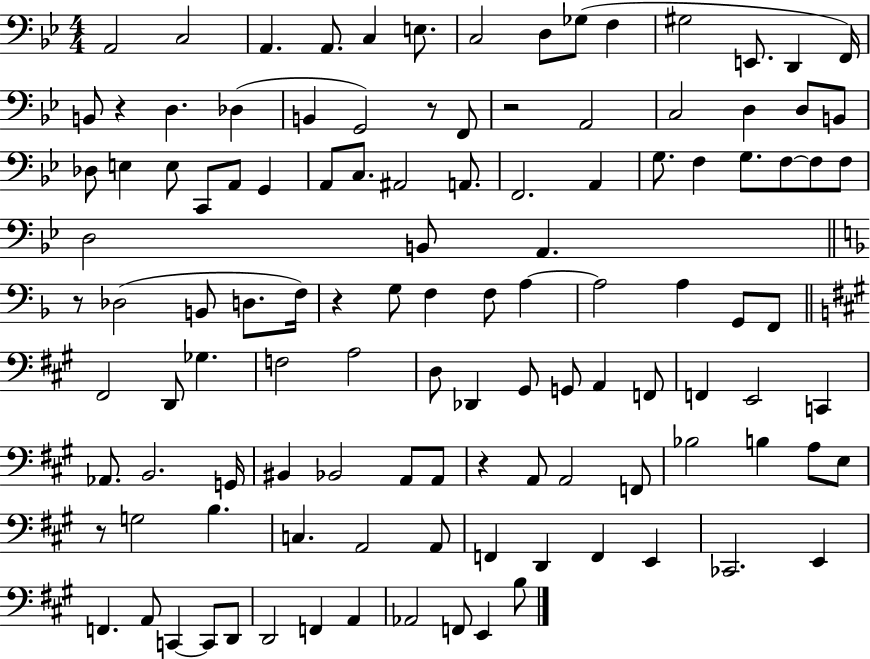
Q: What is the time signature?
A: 4/4